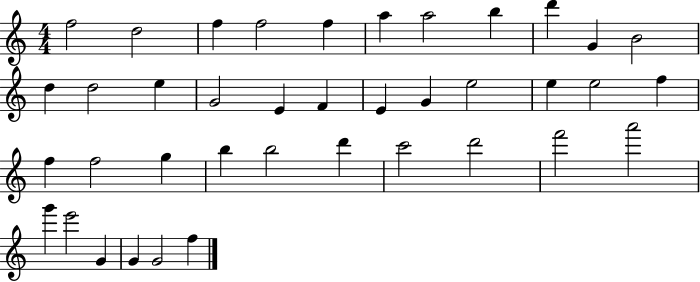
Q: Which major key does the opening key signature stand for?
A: C major